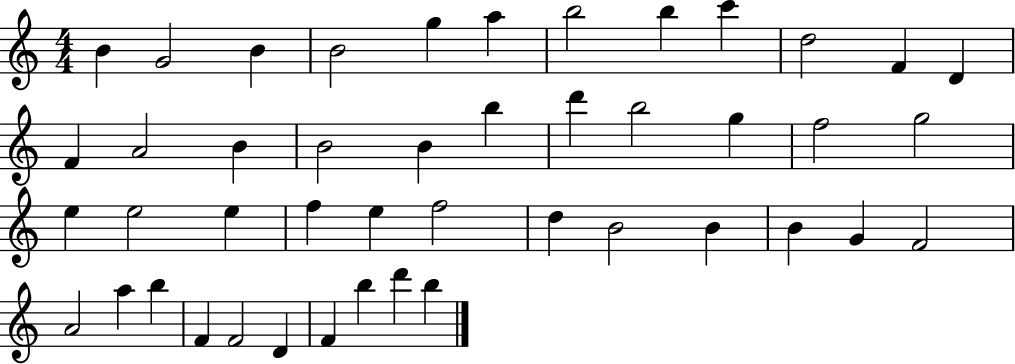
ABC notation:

X:1
T:
M:4/4
L:1/8
K:C
B2 G4 B2 | B4 g2 a2 | b4 b2 c'2 | d4 F2 D2 |
F2 A4 B2 | B4 B2 b2 | d'2 b4 g2 | f4 g4 |
e2 e4 e2 | f2 e2 f4 | d2 B4 B2 | B2 G2 F4 |
A4 a2 b2 | F2 F4 D2 | F2 b2 d'2 b2 |]